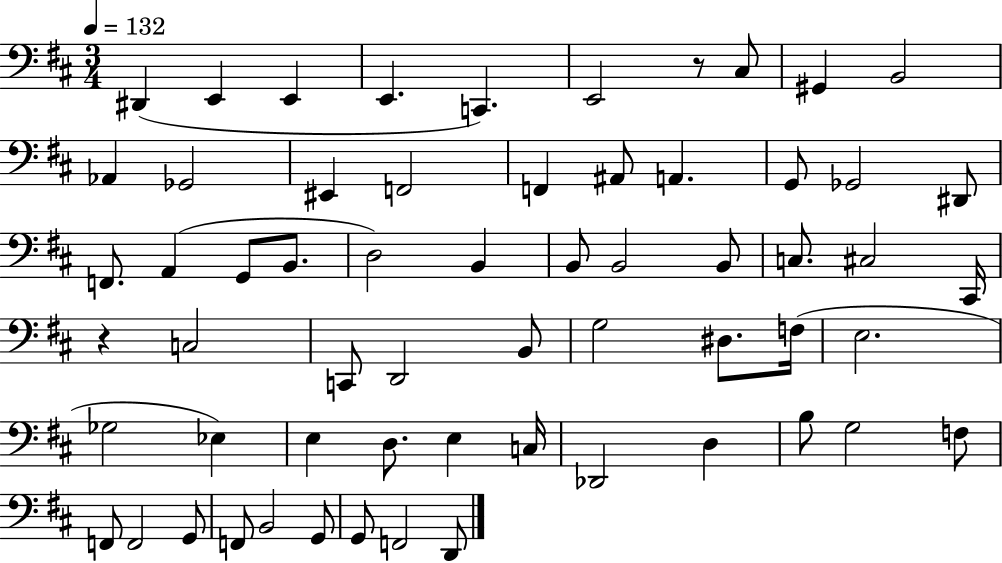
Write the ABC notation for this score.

X:1
T:
M:3/4
L:1/8
Q:1/4=132
K:D clef=bass
(^D,,2 E,,2 E,,2 | E,,3 =C,,3) | E,,4 z C, | ^G,,2 B,,4 |
_A,,2 _G,,4 | ^E,,2 =F,,4 | =F,,2 ^A,, =A,,3 | G,, _G,,4 ^D,, |
=F,,3/2 (A,,2 G,, B,,3/2 | D,4) B,,2 | B,, B,,4 B,, | =C,3/2 ^C,4 ^C,,/2 |
z2 =C,4 | =C,, D,,4 B,, | G,4 ^D,3/2 (=F,/2 | E,6 |
_G,4 _E,2) | E,2 D,3/2 E,2 =C,/2 | _D,,4 =D,2 | B, G,4 =F, |
=F,, =F,,4 G,, | =F,, B,,4 G,, | G,, =F,,4 D,, |]